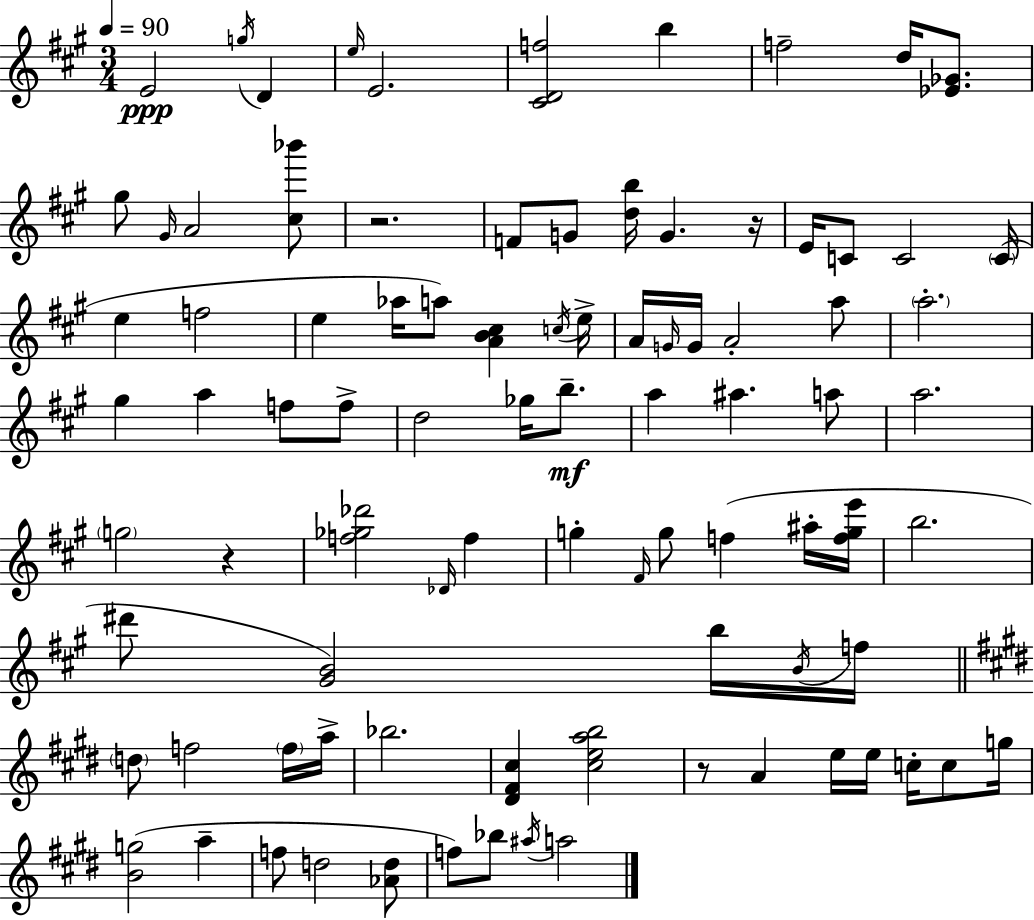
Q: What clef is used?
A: treble